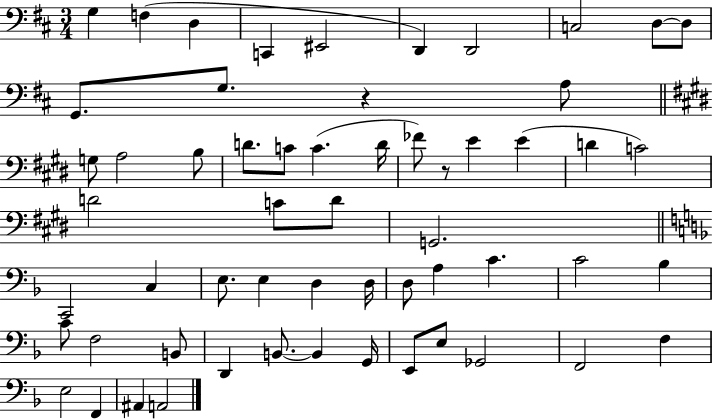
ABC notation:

X:1
T:
M:3/4
L:1/8
K:D clef=bass
G,2 (=F,2 D,2 | =C,,2 ^E,,4 | D,,2) D,,4 | =C,4 D,- D, |
G,,3/2 G,3/2 z2 A, ||
K:E clef=bass
=G, A,4 B, | =D3/2 =C (=C3 =D/2 | _F) z E2 (E2 | =D2 =C4) |
=D4 =C =D | =G,,6 ||
K:Dm clef=bass
C,,4 C,2 | E,3/2 E,2 D,2 D,/2 | D, A,2 C3 | C4 B,2 |
C F,4 =B,, | D,,2 =B,,3/2- =B,,2 G,,/2 | E,, E, _G,,4 | F,,4 F,2 |
E,4 F,,2 | ^A,,2 =A,,4 |]